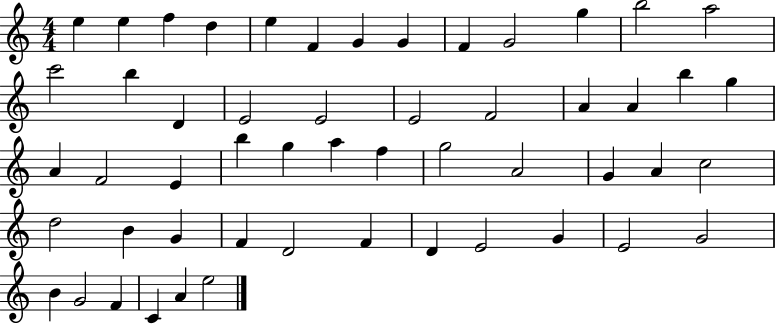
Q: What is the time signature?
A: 4/4